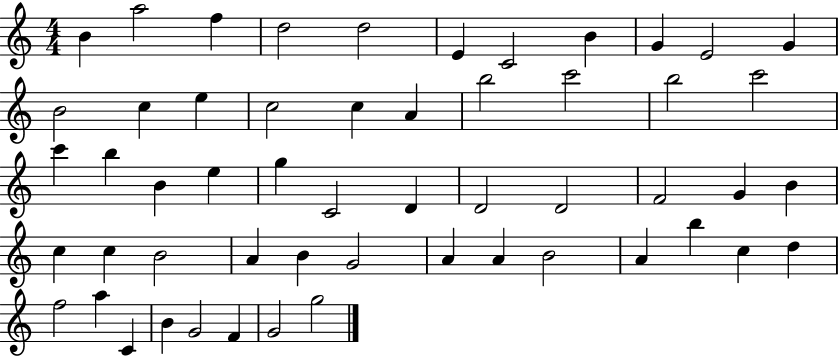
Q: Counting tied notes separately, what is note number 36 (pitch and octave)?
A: B4